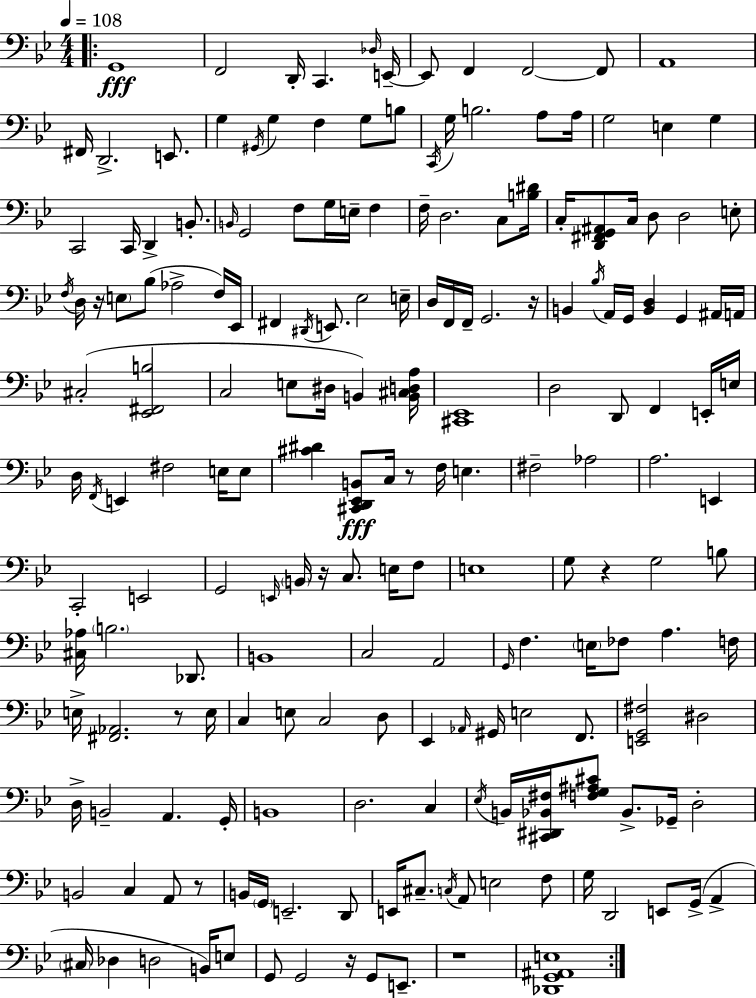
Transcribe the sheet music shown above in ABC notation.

X:1
T:
M:4/4
L:1/8
Q:1/4=108
K:Bb clef=bass
|: !fff!G,,8 | F,,4 .D,,/2 C,,3 {_D,/2} !tenuto!=E,,/2- | =E,, F,,2 F,,4- F,, | A,,8 |
^F,,/2 !accent!D,,6 =E,,3/2 | G,2 {/^G,,/2} =G,2 F,2 =G, =B, | {/C,,/2} G,/2 =B,6 A, A,/2 | G,4 =E,2 G,2 |
C,,4 C,,/2 !accent!D,,2 .=B,,3/2 | {=B,,/2} G,,4 F, G,/2 !tenuto!=E,/2 F,2 | !tenuto!F,/2 D,6 C, [=B,^D]/2 | .C,/2 [D,,^F,,G,,^A,,] C,/2 D, D,4 .=E, |
{/F,/2} D,/2 z/2 =E, (B, !accent!_A,4 F,/2) _E,,/2 | ^F,,2 {/^D,,/2} =E,,3/2 _E,4 !tenuto!=E,/2 | D,/2 F,,/2 !tenuto!F,,/2 G,,6 z/2 | =B,,2 {/_B,/2} A,,/2 G,,/2 [=B,,D,]2 G,,2 ^A,,/2 =A,,/2 |
(.^C,4 [E,,^F,,=B,]4 | C,4 =E, ^D,/2 =B,,2) [=B,,^C,=D,A,]/2 | [^C,,E,,]8 | D,4 D,, F,,2 .=E,,/2 =E,/2 |
D,/2 {/F,,/2} =E,,2 ^F,4 =E,/2 =E, | [^C^D]2 !fff![^C,,=D,,E,,=B,,] =C,/2 z F,/2 =E,3 | !tenuto!^F,4 _A,4 | A,6 =E,,2 |
.C,,4 =E,,4 | G,,4 {=E,,/2} =B,,/2 z/2 C,3/2 =E,/2 F, | =E,8 | G, z2 G,4 =B, |
[^C,_A,]/2 =B,6 _D,,3/2 | =B,,8 | C,4 A,,4 | {G,,/2} F,3 =E,/2 _F, A,3 =F,/2 |
!accent!=E,/2 [^F,,_A,,]6 z =E,/2 | C,2 =E, C,4 D, | E,,2 {_A,,/2} ^G,,/2 =E,4 F,,3/2 | [=E,,G,,^F,]4 ^D,4 |
!accent!D,/2 !tenuto!=B,,4 A,,3 .G,,/2 | =B,,8 | D,6 C,2 | {/E,/2} =B,,/2 [^C,,^D,,_B,,^F,]/2 [=F,G,^A,^C] !accent!_B,,3/2 !tenuto!_G,,/2 .=D,4 |
=B,,4 C,2 A,, z | =B,,/2 G,,/2 !tenuto!=E,,6 D,, | =E,,/2 !tenuto!^C,3/2 {/=C,/2} A,, =E,4 F, | G,/2 D,,4 =E,, (!accent!G,,/2 !accent!A,,2 |
^C,/2 _D,2 =D,4 =B,,/2) =E, | G,, G,,4 z/2 G,, !tenuto!=E,,3/2 | z8 | [_D,,G,,^A,,=E,]8 :|